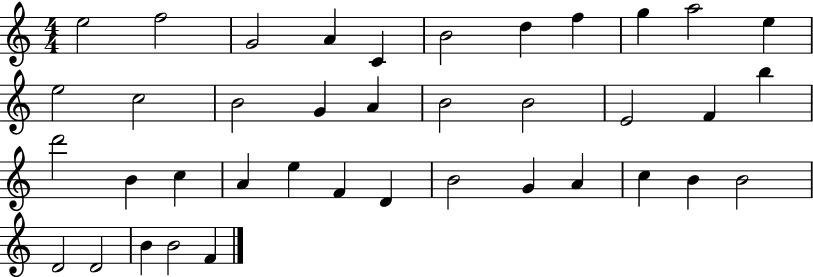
E5/h F5/h G4/h A4/q C4/q B4/h D5/q F5/q G5/q A5/h E5/q E5/h C5/h B4/h G4/q A4/q B4/h B4/h E4/h F4/q B5/q D6/h B4/q C5/q A4/q E5/q F4/q D4/q B4/h G4/q A4/q C5/q B4/q B4/h D4/h D4/h B4/q B4/h F4/q